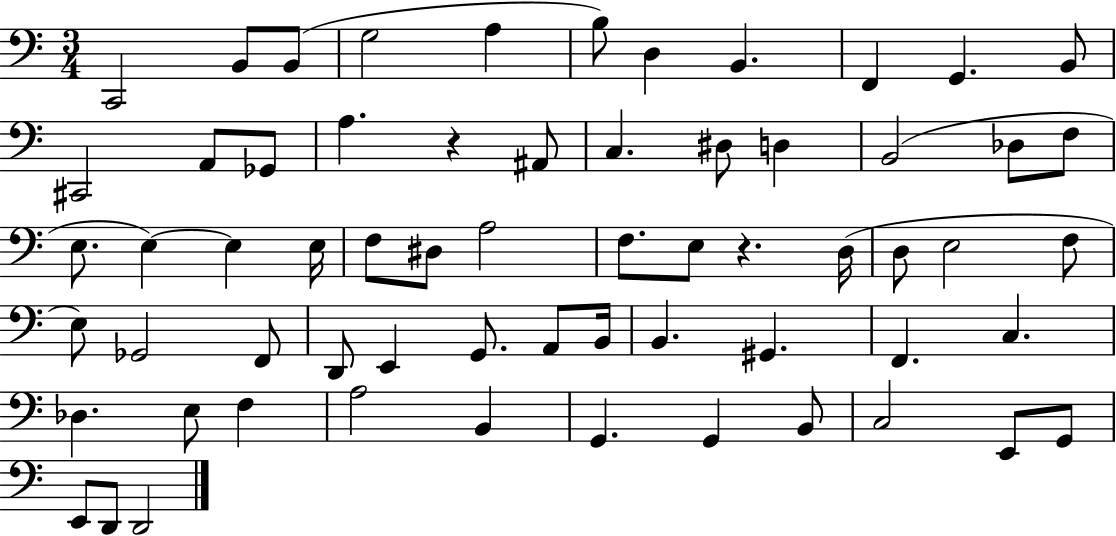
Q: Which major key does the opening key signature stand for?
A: C major